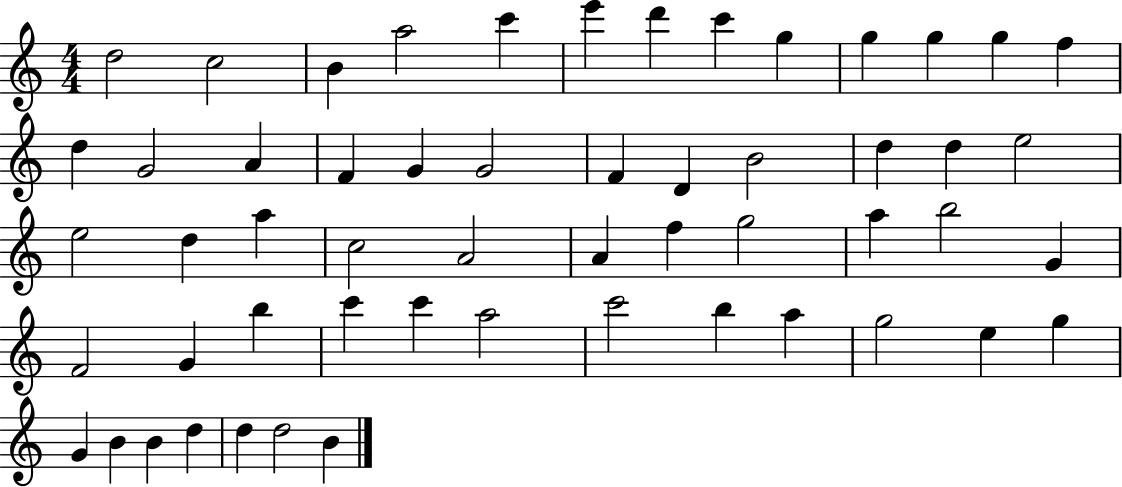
D5/h C5/h B4/q A5/h C6/q E6/q D6/q C6/q G5/q G5/q G5/q G5/q F5/q D5/q G4/h A4/q F4/q G4/q G4/h F4/q D4/q B4/h D5/q D5/q E5/h E5/h D5/q A5/q C5/h A4/h A4/q F5/q G5/h A5/q B5/h G4/q F4/h G4/q B5/q C6/q C6/q A5/h C6/h B5/q A5/q G5/h E5/q G5/q G4/q B4/q B4/q D5/q D5/q D5/h B4/q